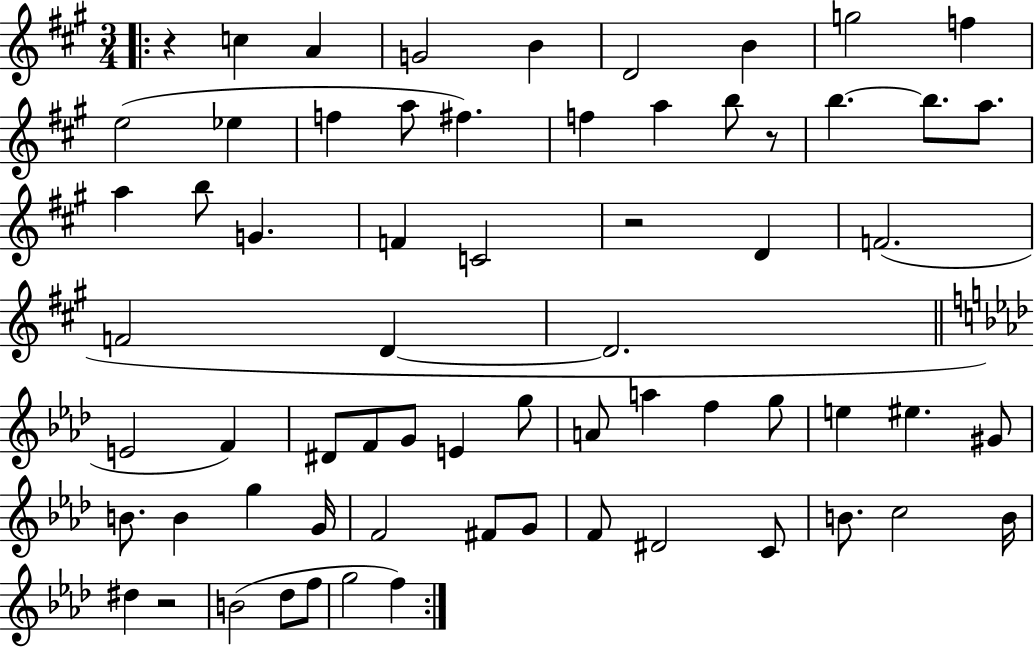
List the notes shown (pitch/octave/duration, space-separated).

R/q C5/q A4/q G4/h B4/q D4/h B4/q G5/h F5/q E5/h Eb5/q F5/q A5/e F#5/q. F5/q A5/q B5/e R/e B5/q. B5/e. A5/e. A5/q B5/e G4/q. F4/q C4/h R/h D4/q F4/h. F4/h D4/q D4/h. E4/h F4/q D#4/e F4/e G4/e E4/q G5/e A4/e A5/q F5/q G5/e E5/q E#5/q. G#4/e B4/e. B4/q G5/q G4/s F4/h F#4/e G4/e F4/e D#4/h C4/e B4/e. C5/h B4/s D#5/q R/h B4/h Db5/e F5/e G5/h F5/q